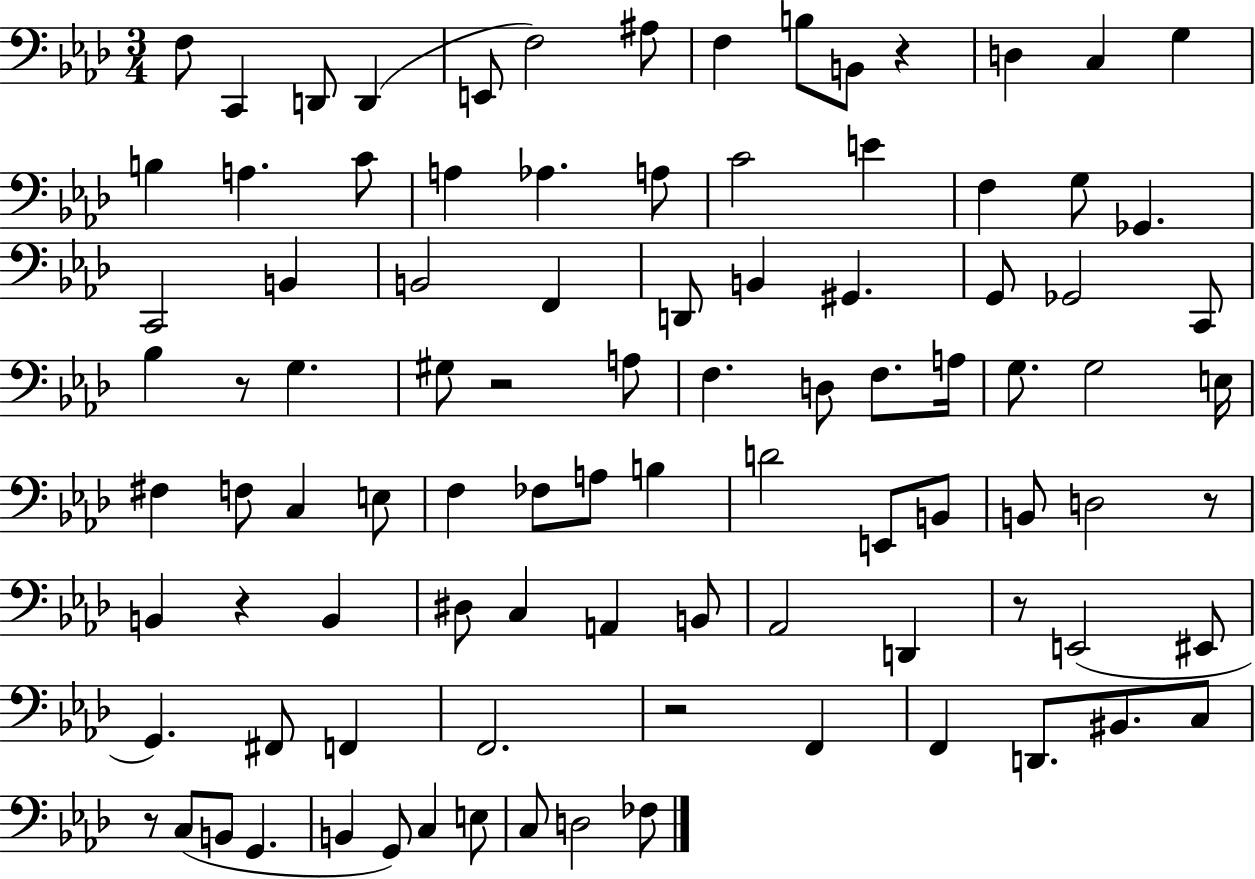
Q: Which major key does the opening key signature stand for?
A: Ab major